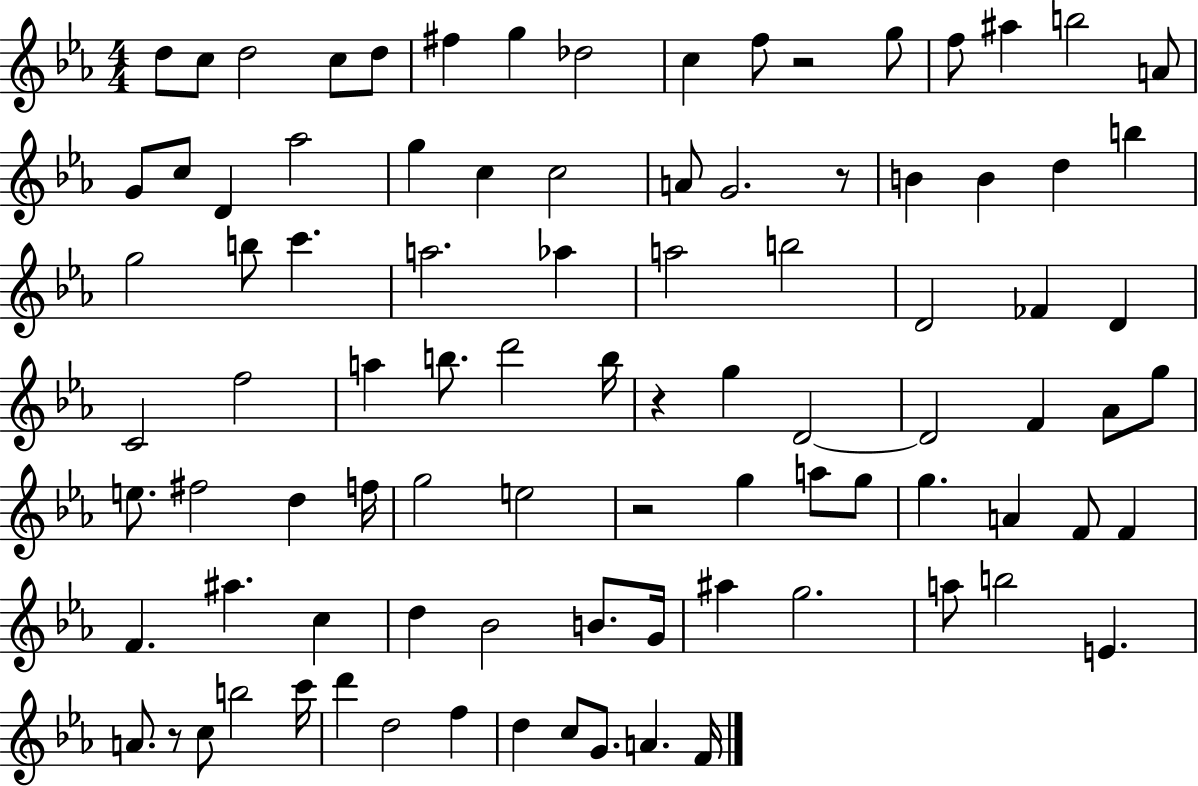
X:1
T:
M:4/4
L:1/8
K:Eb
d c d4 c d | ^f2 g2 _d4 | c2 f z4 g | f ^a2 =b4 =A |
G c D2 a4 | g2 c2 c4 | =A G6 z | =B2 =B2 d2 =b2 |
g4 =b c'3 | =a6 _a2 | =a4 =b4 | D4 _F2 D2 |
C4 f4 | =a2 =b3/2 d'4 =b/2 | z2 g2 D4- | D4 F2 A g |
=e3/2 ^f4 d2 =f/2 | g4 =e4 | z4 g2 =a g | g3 =A2 F F2 |
F3 ^a3 c2 | d2 B4 =B3/2 G/2 | ^a2 g6 | =a =b4 =E3 |
=A3/2 z c =b4 c'/2 | d'2 d4 f2 | d2 c G3/2 =A3 F/2 |]